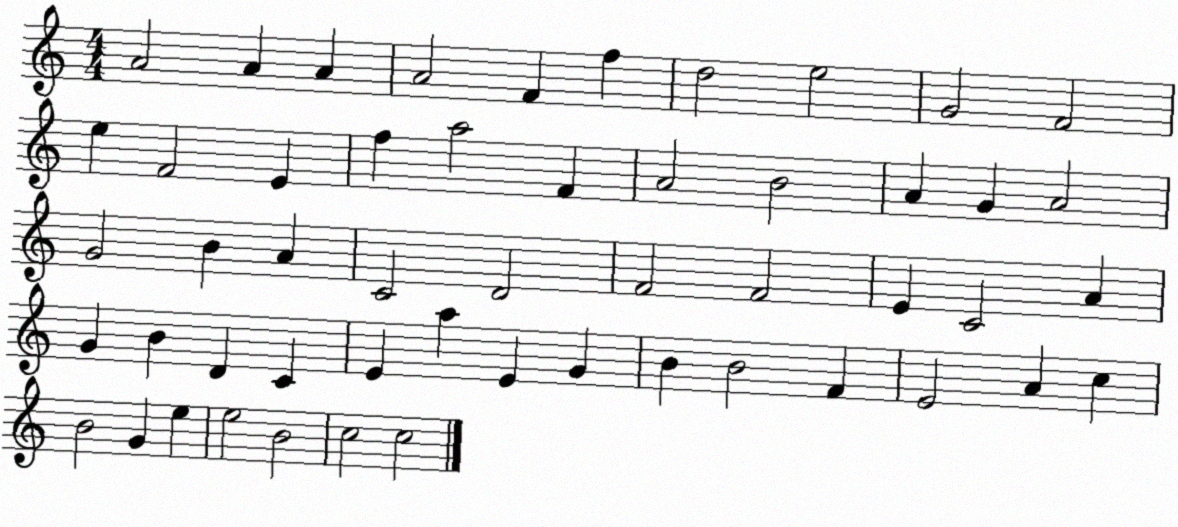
X:1
T:
M:4/4
L:1/8
K:C
A4 A2 A2 | A4 F2 f2 | d4 e4 | G4 F4 |
e2 F4 E2 | f2 a4 F2 | A4 B4 | A2 G2 A4 |
G4 B2 A2 | C4 D4 | F4 F4 | E2 C4 A2 |
G2 B2 D2 C2 | E2 a2 E2 G2 | B2 B4 F2 | E4 A2 c2 |
B4 G2 e2 | e4 B4 | c4 c4 |]